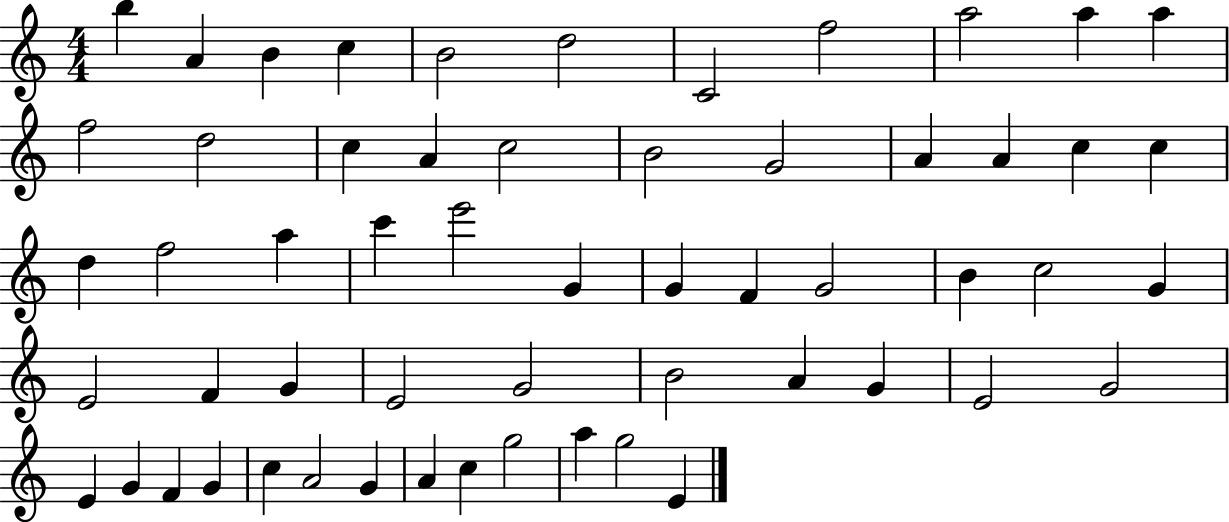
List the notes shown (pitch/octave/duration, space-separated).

B5/q A4/q B4/q C5/q B4/h D5/h C4/h F5/h A5/h A5/q A5/q F5/h D5/h C5/q A4/q C5/h B4/h G4/h A4/q A4/q C5/q C5/q D5/q F5/h A5/q C6/q E6/h G4/q G4/q F4/q G4/h B4/q C5/h G4/q E4/h F4/q G4/q E4/h G4/h B4/h A4/q G4/q E4/h G4/h E4/q G4/q F4/q G4/q C5/q A4/h G4/q A4/q C5/q G5/h A5/q G5/h E4/q